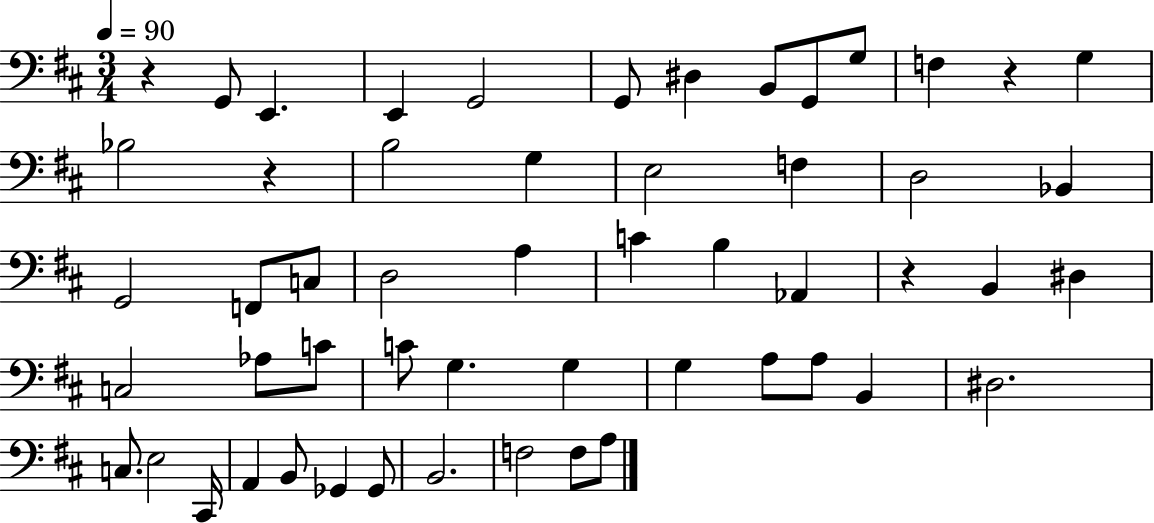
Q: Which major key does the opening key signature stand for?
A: D major